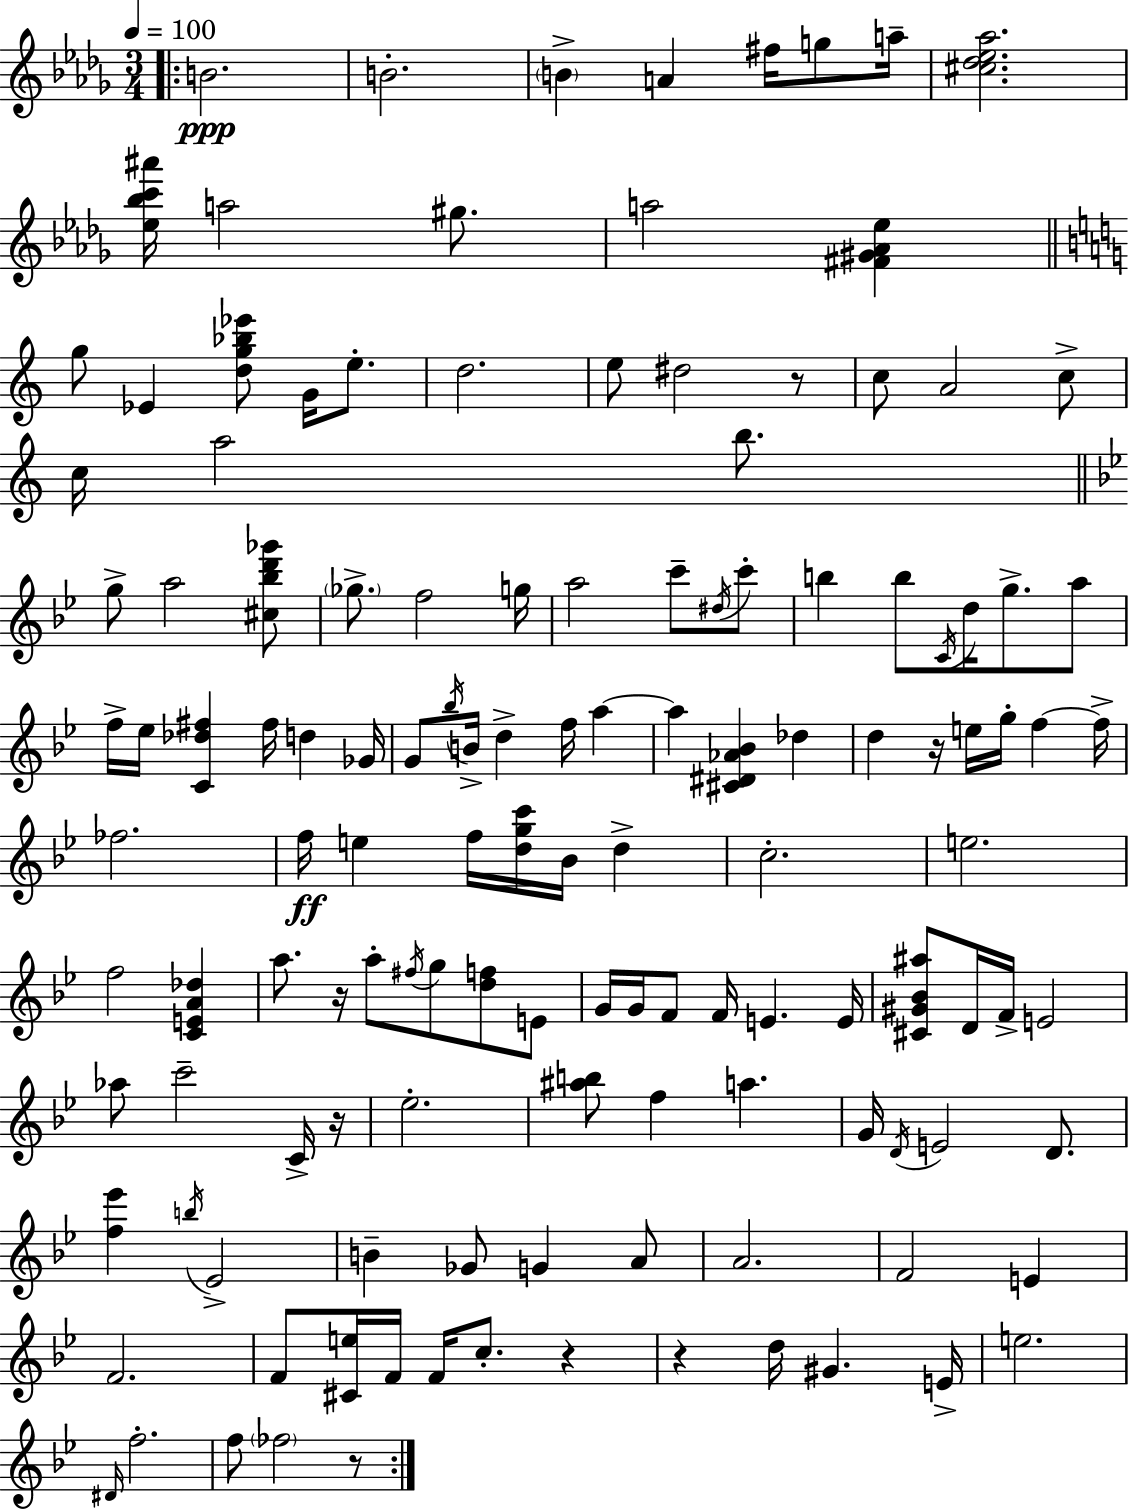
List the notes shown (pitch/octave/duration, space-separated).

B4/h. B4/h. B4/q A4/q F#5/s G5/e A5/s [C#5,Db5,Eb5,Ab5]/h. [Eb5,Bb5,C6,A#6]/s A5/h G#5/e. A5/h [F#4,G#4,Ab4,Eb5]/q G5/e Eb4/q [D5,G5,Bb5,Eb6]/e G4/s E5/e. D5/h. E5/e D#5/h R/e C5/e A4/h C5/e C5/s A5/h B5/e. G5/e A5/h [C#5,Bb5,D6,Gb6]/e Gb5/e. F5/h G5/s A5/h C6/e {D#5/s} C6/e B5/q B5/e {C4/s} D5/s G5/e. A5/e F5/s Eb5/s [C4,Db5,F#5]/q F#5/s D5/q Gb4/s G4/e {Bb5/s} B4/s D5/q F5/s A5/q A5/q [C#4,D#4,Ab4,Bb4]/q Db5/q D5/q R/s E5/s G5/s F5/q F5/s Fb5/h. F5/s E5/q F5/s [D5,G5,C6]/s Bb4/s D5/q C5/h. E5/h. F5/h [C4,E4,A4,Db5]/q A5/e. R/s A5/e {F#5/s} G5/e [D5,F5]/e E4/e G4/s G4/s F4/e F4/s E4/q. E4/s [C#4,G#4,Bb4,A#5]/e D4/s F4/s E4/h Ab5/e C6/h C4/s R/s Eb5/h. [A#5,B5]/e F5/q A5/q. G4/s {D4/s} E4/h D4/e. [F5,Eb6]/q {B5/s} Eb4/h B4/q Gb4/e G4/q A4/e A4/h. F4/h E4/q F4/h. F4/e [C#4,E5]/s F4/s F4/s C5/e. R/q R/q D5/s G#4/q. E4/s E5/h. {D#4/s} F5/h. F5/e Fb5/h R/e